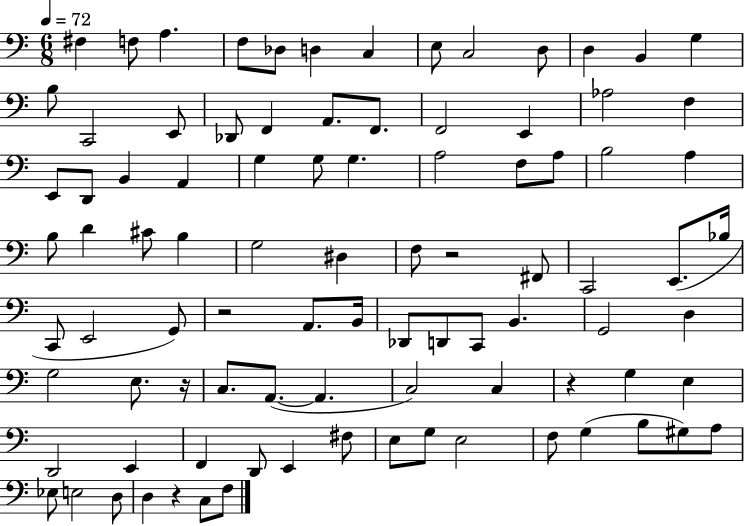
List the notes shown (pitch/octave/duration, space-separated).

F#3/q F3/e A3/q. F3/e Db3/e D3/q C3/q E3/e C3/h D3/e D3/q B2/q G3/q B3/e C2/h E2/e Db2/e F2/q A2/e. F2/e. F2/h E2/q Ab3/h F3/q E2/e D2/e B2/q A2/q G3/q G3/e G3/q. A3/h F3/e A3/e B3/h A3/q B3/e D4/q C#4/e B3/q G3/h D#3/q F3/e R/h F#2/e C2/h E2/e. Bb3/s C2/e E2/h G2/e R/h A2/e. B2/s Db2/e D2/e C2/e B2/q. G2/h D3/q G3/h E3/e. R/s C3/e. A2/e. A2/q. C3/h C3/q R/q G3/q E3/q D2/h E2/q F2/q D2/e E2/q F#3/e E3/e G3/e E3/h F3/e G3/q B3/e G#3/e A3/e Eb3/e E3/h D3/e D3/q R/q C3/e F3/e